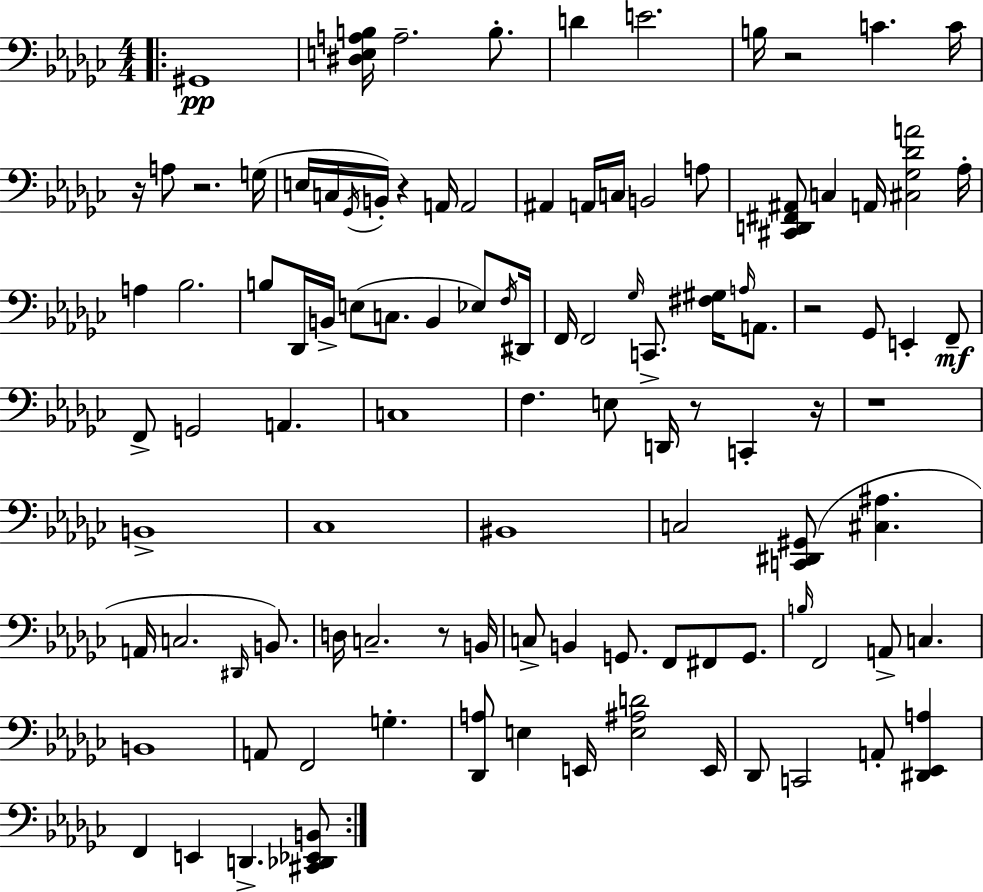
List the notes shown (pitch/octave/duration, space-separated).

G#2/w [D#3,E3,A3,B3]/s A3/h. B3/e. D4/q E4/h. B3/s R/h C4/q. C4/s R/s A3/e R/h. G3/s E3/s C3/s {Gb2/s} B2/s R/q A2/s A2/h A#2/q A2/s C3/s B2/h A3/e [C#2,D2,F#2,A#2]/e C3/q A2/s [C#3,Gb3,Db4,A4]/h Ab3/s A3/q Bb3/h. B3/e Db2/s B2/s E3/e C3/e. B2/q Eb3/e {F3/s} D#2/s F2/s F2/h {Gb3/s} C2/e. [F#3,G#3]/s {A3/s} A2/e. R/h Gb2/e E2/q F2/e F2/e G2/h A2/q. C3/w F3/q. E3/e D2/s R/e C2/q R/s R/w B2/w Cb3/w B#2/w C3/h [C2,D#2,G#2]/e [C#3,A#3]/q. A2/s C3/h. {D#2/s} B2/e. D3/s C3/h. R/e B2/s C3/e B2/q G2/e. F2/e F#2/e G2/e. {B3/s} F2/h A2/e C3/q. B2/w A2/e F2/h G3/q. [Db2,A3]/e E3/q E2/s [E3,A#3,D4]/h E2/s Db2/e C2/h A2/e [D#2,Eb2,A3]/q F2/q E2/q D2/q. [C#2,Db2,Eb2,B2]/e